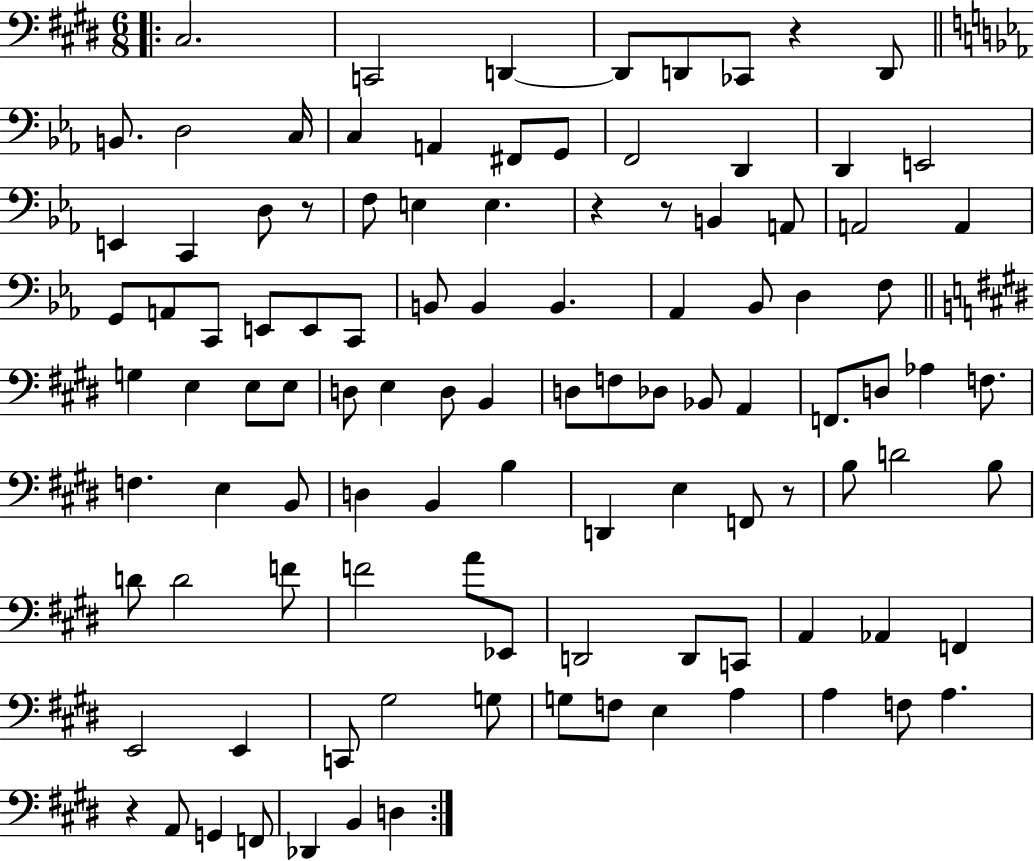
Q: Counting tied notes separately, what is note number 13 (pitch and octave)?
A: F#2